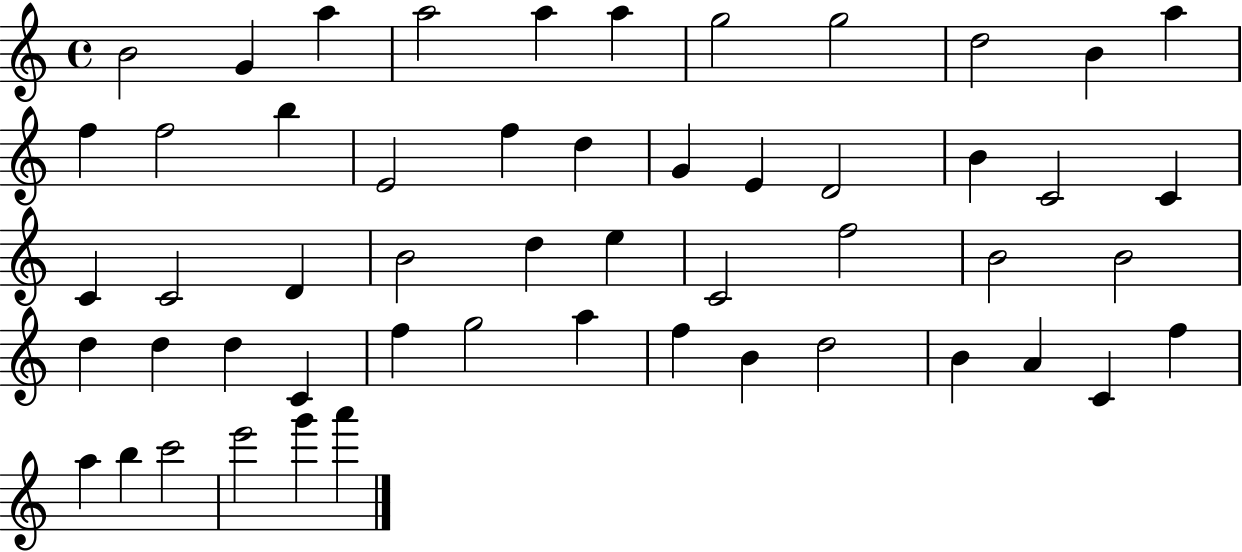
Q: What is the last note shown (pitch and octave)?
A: A6